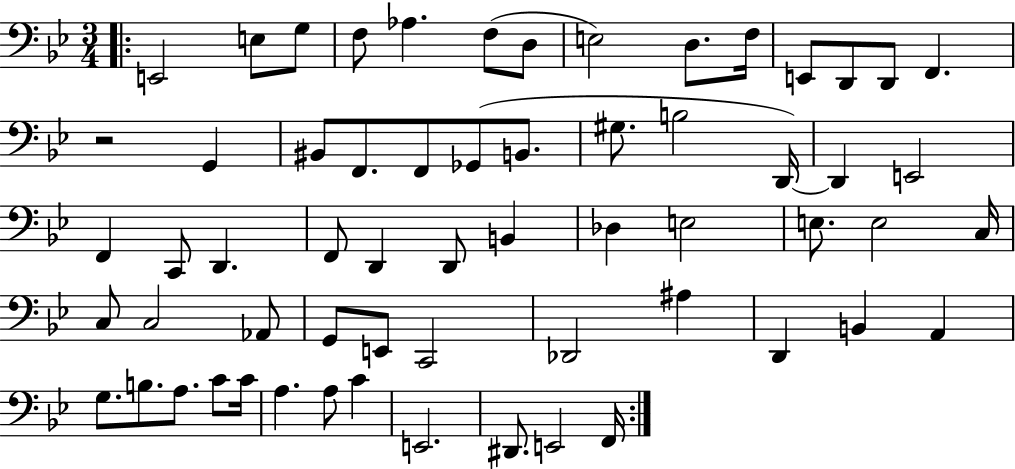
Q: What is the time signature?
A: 3/4